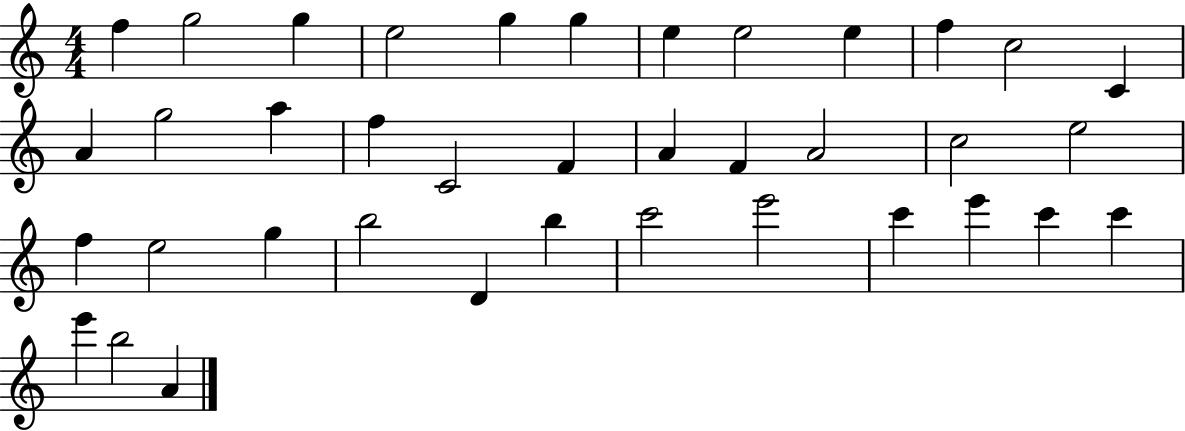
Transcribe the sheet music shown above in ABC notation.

X:1
T:
M:4/4
L:1/8
K:C
f2 g4 g2 | e4 g2 g2 | e2 e4 e2 | f2 c4 C2 |
A2 g4 a2 | f2 C4 F2 | A2 F2 A4 | c4 e4 |
f2 e4 g2 | b4 D2 b2 | c'4 e'4 | c'2 e'2 c'2 c'2 |
e'2 b4 A2 |]